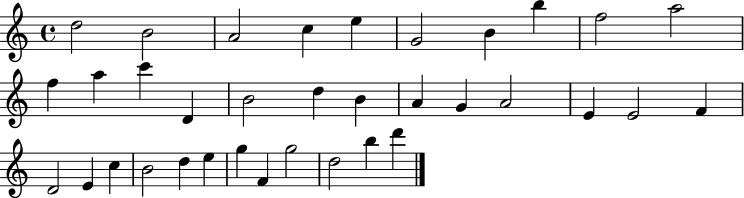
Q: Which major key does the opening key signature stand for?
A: C major